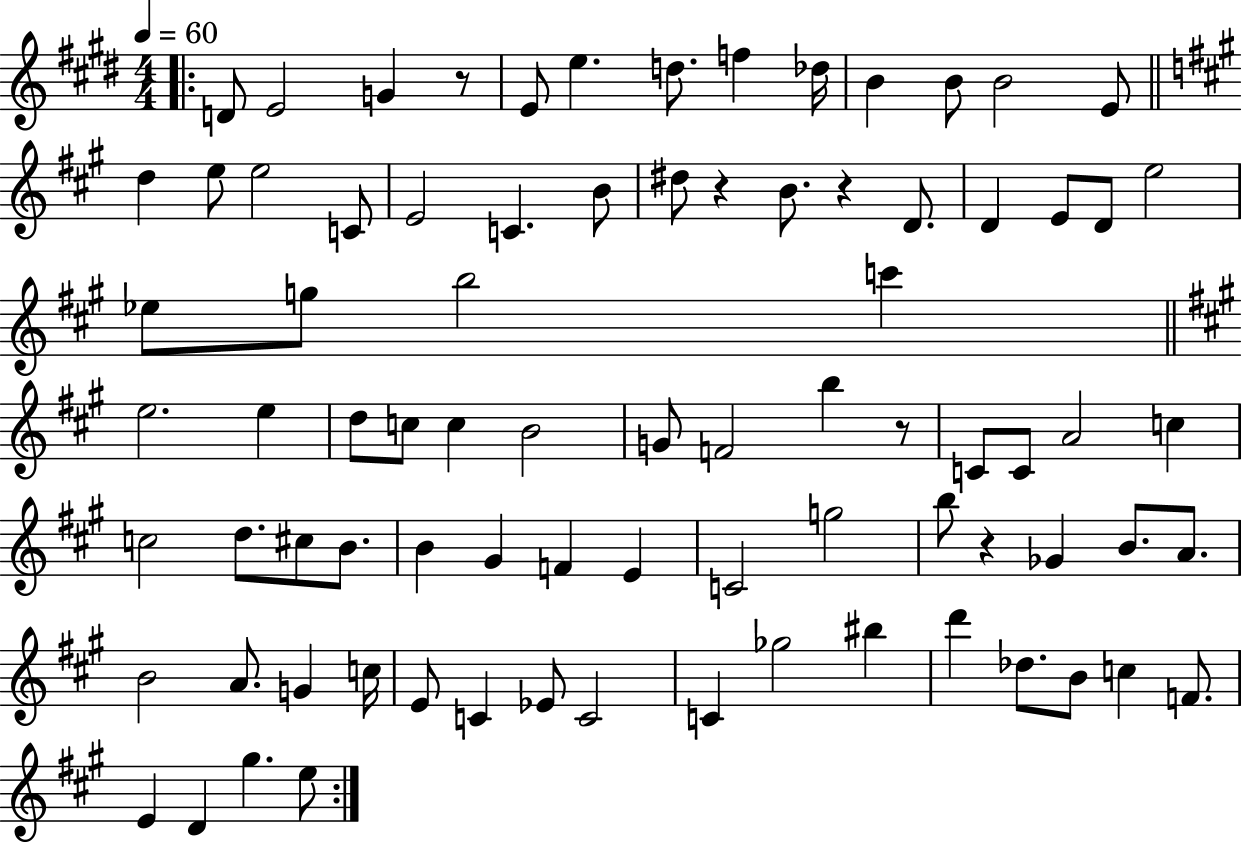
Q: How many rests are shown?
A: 5